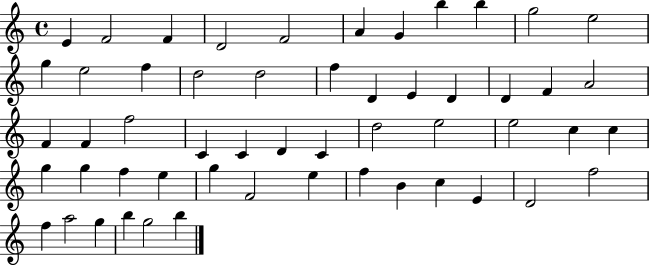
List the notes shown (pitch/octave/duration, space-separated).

E4/q F4/h F4/q D4/h F4/h A4/q G4/q B5/q B5/q G5/h E5/h G5/q E5/h F5/q D5/h D5/h F5/q D4/q E4/q D4/q D4/q F4/q A4/h F4/q F4/q F5/h C4/q C4/q D4/q C4/q D5/h E5/h E5/h C5/q C5/q G5/q G5/q F5/q E5/q G5/q F4/h E5/q F5/q B4/q C5/q E4/q D4/h F5/h F5/q A5/h G5/q B5/q G5/h B5/q